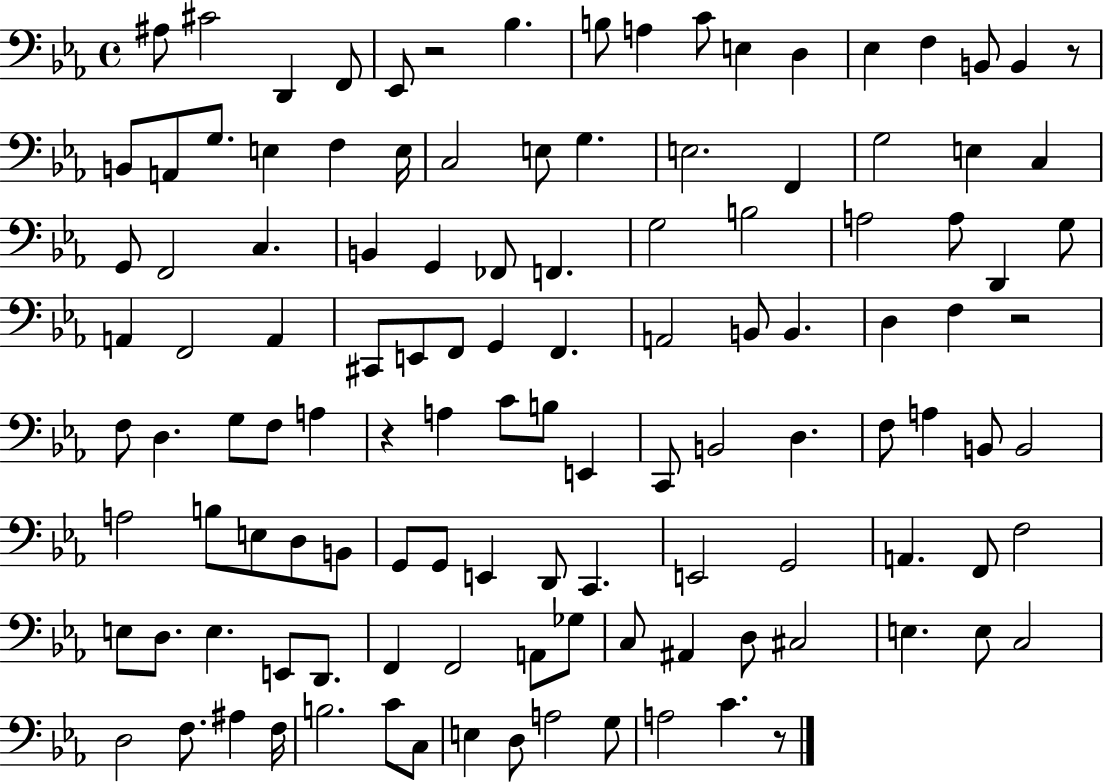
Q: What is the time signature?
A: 4/4